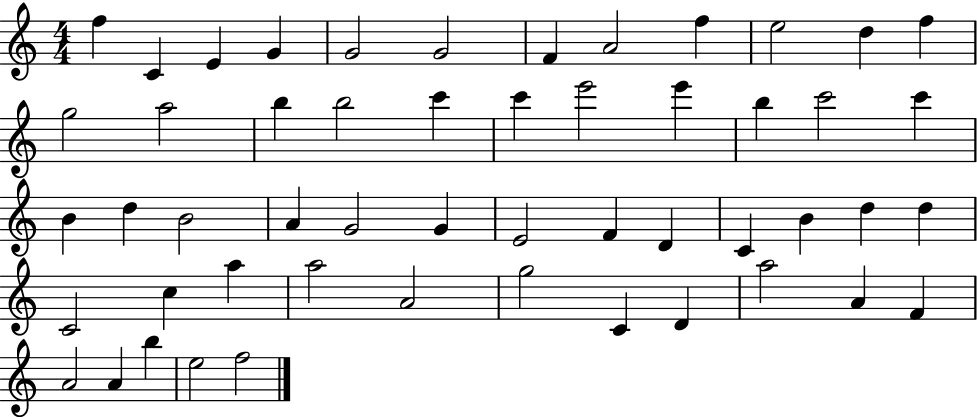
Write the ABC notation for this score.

X:1
T:
M:4/4
L:1/8
K:C
f2 C2 E2 G2 | G4 G4 | F2 A4 f2 | e4 d2 f2 |
g4 a4 | b2 b4 c'2 | c'2 e'4 e'2 | b2 c'4 c'2 |
B2 d2 B4 | A2 G4 G2 | E4 F2 D2 | C2 B2 d2 d2 |
C4 c2 a2 | a4 A4 | g4 C2 D2 | a4 A2 F2 |
A4 A2 b2 | e4 f4 |]